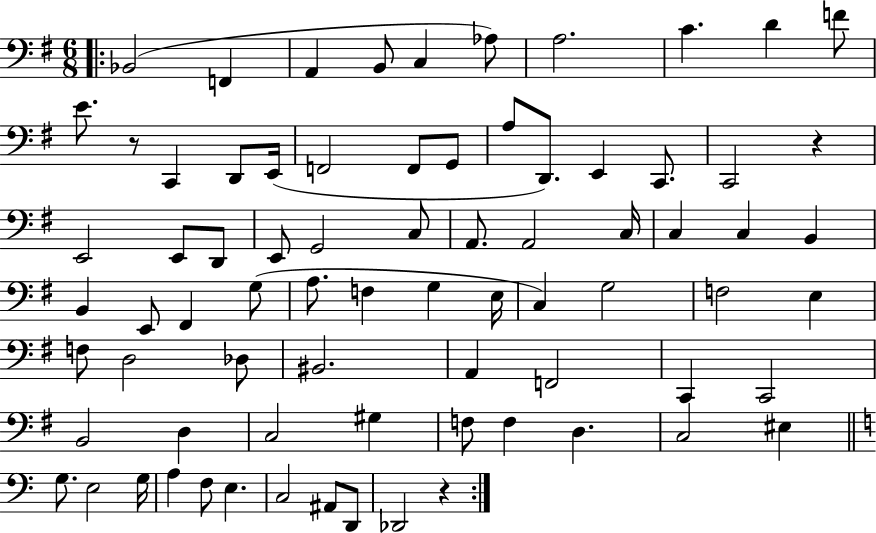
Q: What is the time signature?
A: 6/8